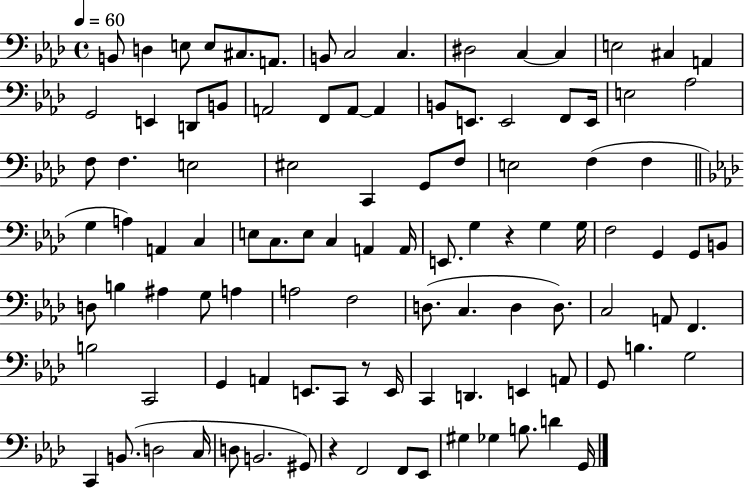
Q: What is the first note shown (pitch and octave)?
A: B2